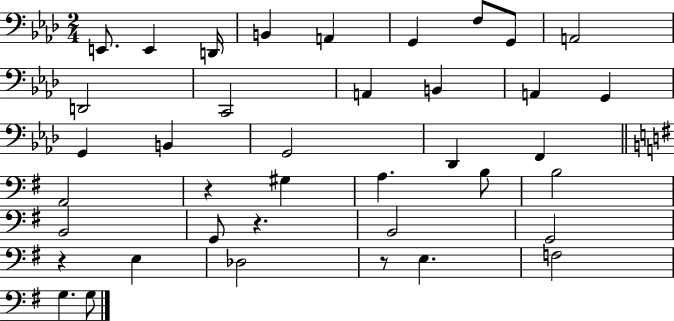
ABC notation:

X:1
T:
M:2/4
L:1/8
K:Ab clef=bass
=E,,3/2 =E,,2 =D,,/2 | =B,,2 =A,,2 | G,,2 F, G,, | =A,,4 |
=D,,4 | C,,4 | =A,,2 =B,,2 | =A,,2 G,,2 |
G,,2 =B,,2 | G,,4 | D,,2 F,,2 ||
K:Em clef=bass
A,,4 | z2 ^G,2 | A,3 B, | B,4 |
B,,4 | G,, z3 | B,,4 | G,,4 |
z2 E,2 | _D,4 | z E,3 | =F,4 |
G,3 G, |]